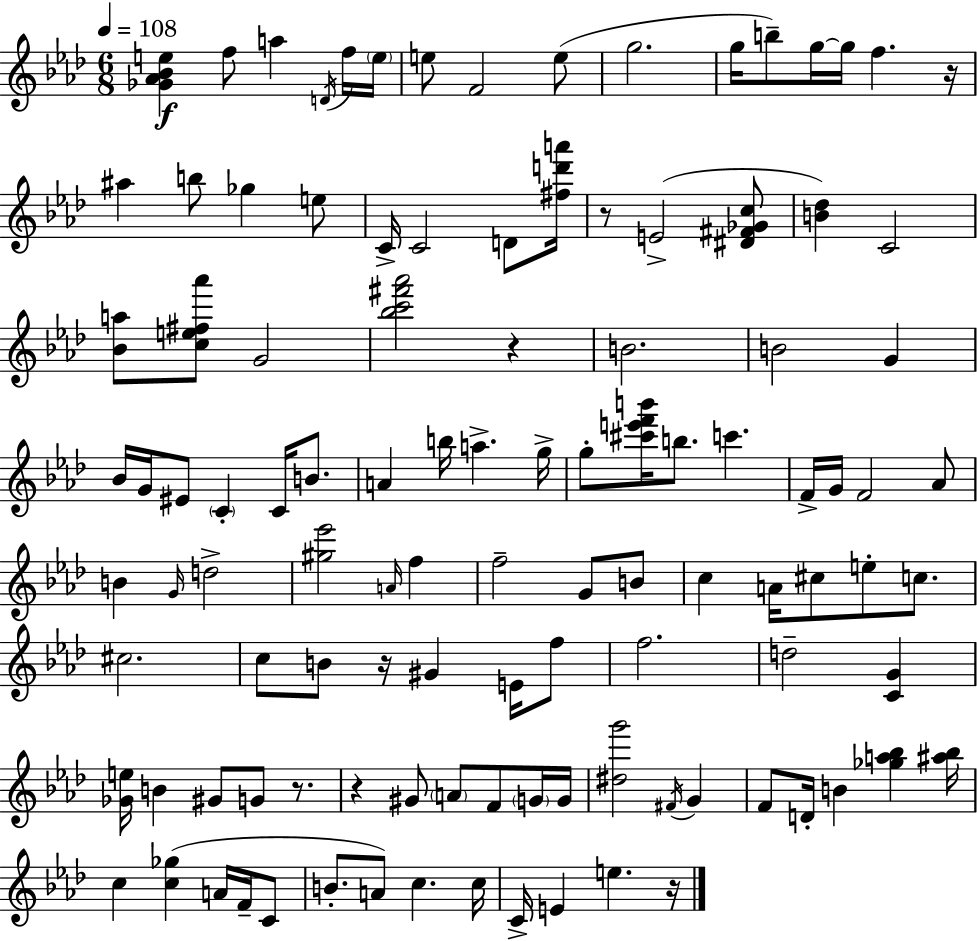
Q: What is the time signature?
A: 6/8